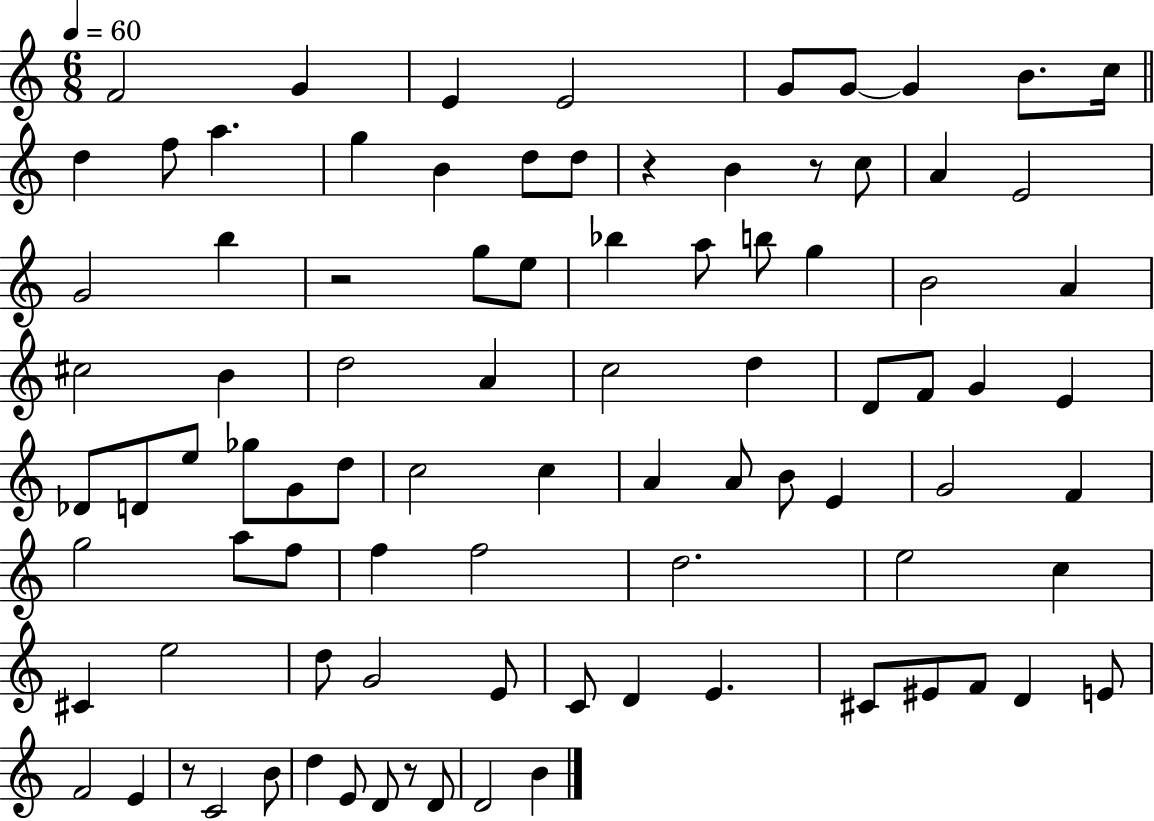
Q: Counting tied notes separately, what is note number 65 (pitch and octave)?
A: D5